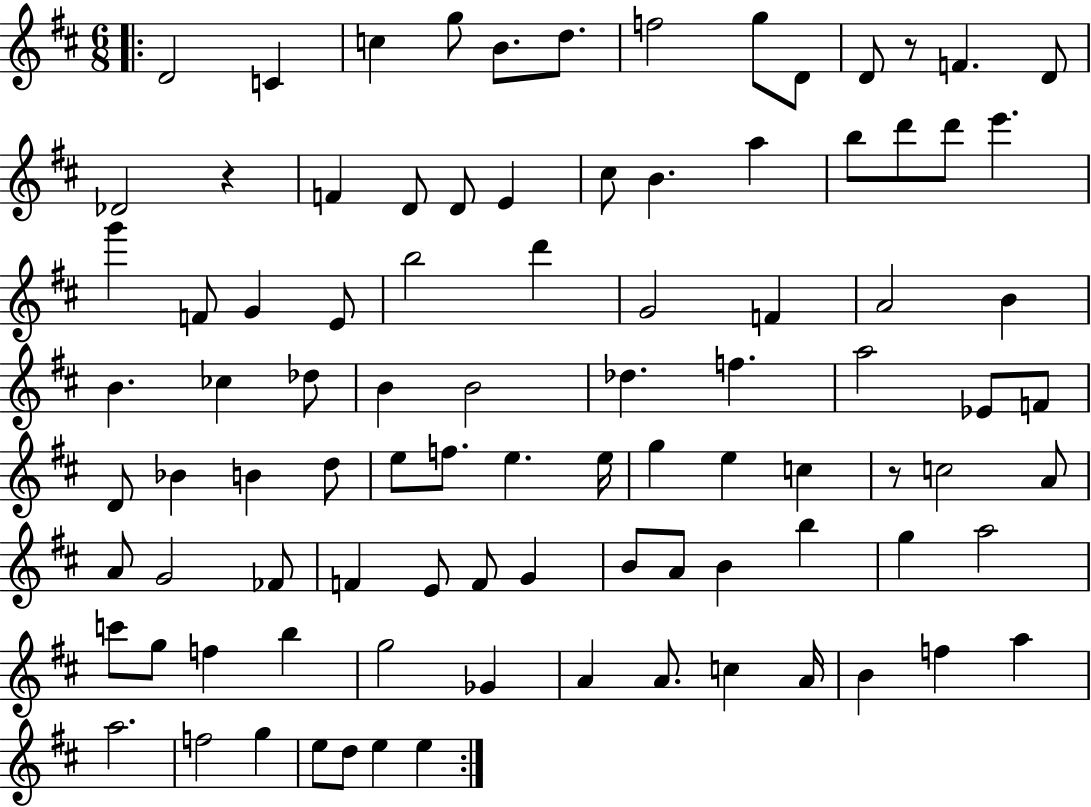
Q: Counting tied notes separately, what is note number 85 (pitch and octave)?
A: F5